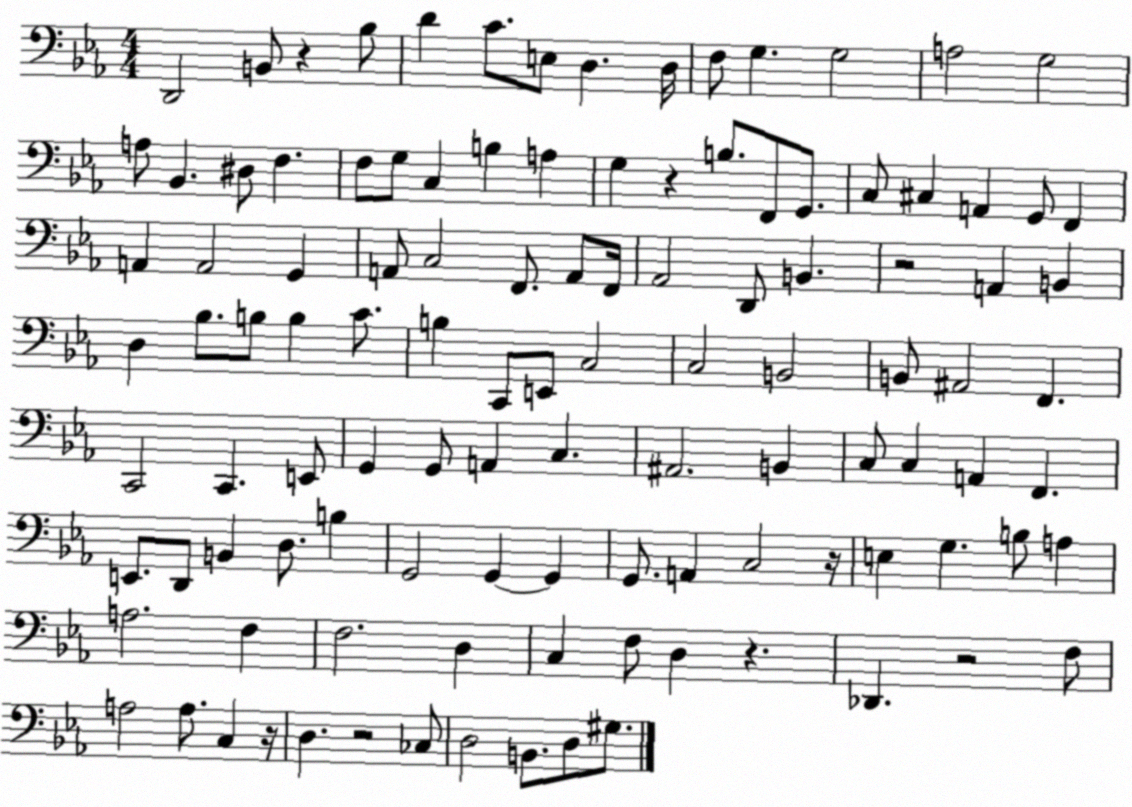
X:1
T:
M:4/4
L:1/8
K:Eb clef=bass
D,,4 =B,, z2 _B, | D2 C3/2 =E, D,3 D,/2 | F, G,3 G,4 | =A,4 G,4 |
=A, B,,3 ^D, F,3 | F, G, C,2 =B,2 =A,2 | G,2 z2 =B,3/2 F,, G,,3/2 | C, ^C,2 =A,,2 G,, F,,2 |
=A,,2 =A,,4 G,,2 | =A,, C,4 F,,3/2 =A,, F,,/2 | A,,4 D,, =B,,3 | z4 =A,,2 =B,,2 |
D,2 B,3/2 =B, =B,2 C3/2 | =B,2 C,, =E,, C,4 | C,4 =B,,4 | =B,, ^A,,4 F,,3 |
C,,4 C,,3 =E,, | G,,2 G,, =A,,2 C,3 | ^A,,6 =B,,2 | C, C,2 =A,,2 F,,3 |
=E,,3/2 D,, =B,,2 D,3/2 =B,2 | G,,4 G,,2- G,,2 | G,,3/2 =A,,2 C,4 z/2 | =E,2 G,3 =B, =A,2 |
=A,6 F,2 | F,6 D,2 | C,2 F, D,2 z3 | _D,,3 z4 F, |
=A,4 =A,3/2 C,2 z/2 | D,3 z4 _C, | D,4 =B,,3/2 D, ^G,3/2 |]